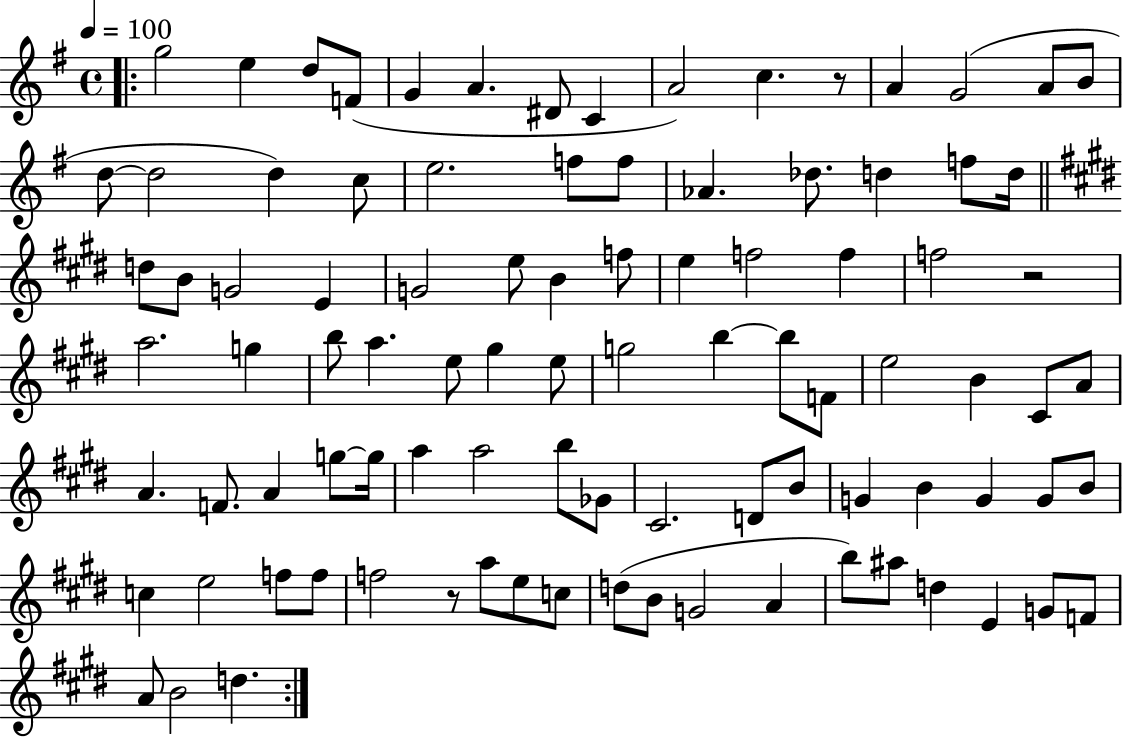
G5/h E5/q D5/e F4/e G4/q A4/q. D#4/e C4/q A4/h C5/q. R/e A4/q G4/h A4/e B4/e D5/e D5/h D5/q C5/e E5/h. F5/e F5/e Ab4/q. Db5/e. D5/q F5/e D5/s D5/e B4/e G4/h E4/q G4/h E5/e B4/q F5/e E5/q F5/h F5/q F5/h R/h A5/h. G5/q B5/e A5/q. E5/e G#5/q E5/e G5/h B5/q B5/e F4/e E5/h B4/q C#4/e A4/e A4/q. F4/e. A4/q G5/e G5/s A5/q A5/h B5/e Gb4/e C#4/h. D4/e B4/e G4/q B4/q G4/q G4/e B4/e C5/q E5/h F5/e F5/e F5/h R/e A5/e E5/e C5/e D5/e B4/e G4/h A4/q B5/e A#5/e D5/q E4/q G4/e F4/e A4/e B4/h D5/q.